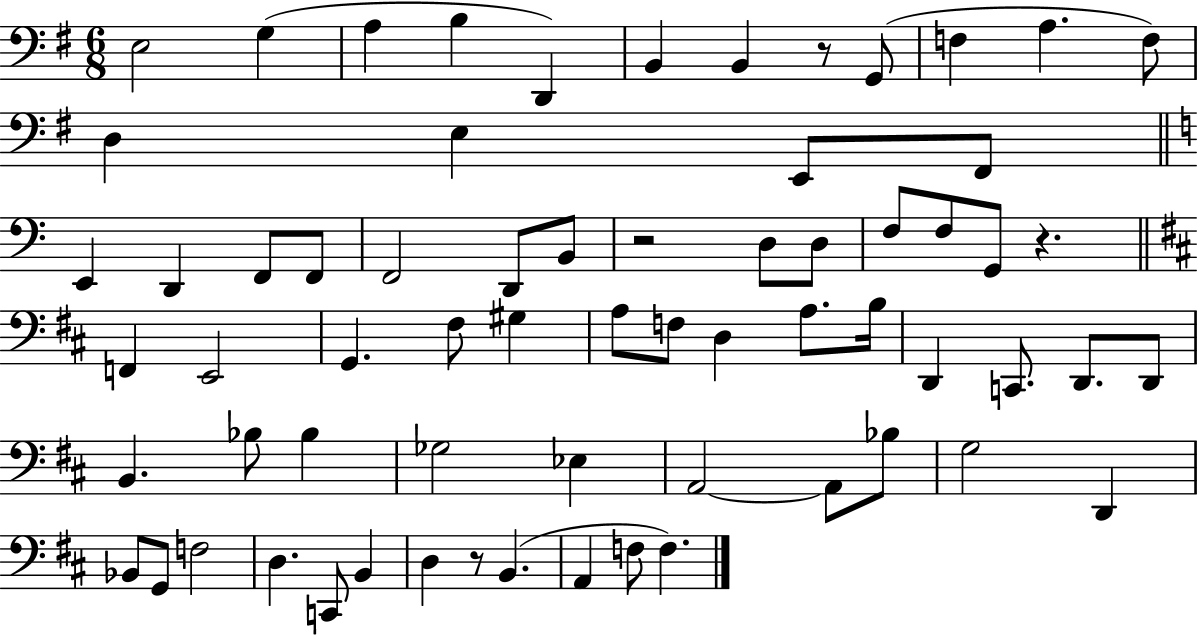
E3/h G3/q A3/q B3/q D2/q B2/q B2/q R/e G2/e F3/q A3/q. F3/e D3/q E3/q E2/e F#2/e E2/q D2/q F2/e F2/e F2/h D2/e B2/e R/h D3/e D3/e F3/e F3/e G2/e R/q. F2/q E2/h G2/q. F#3/e G#3/q A3/e F3/e D3/q A3/e. B3/s D2/q C2/e. D2/e. D2/e B2/q. Bb3/e Bb3/q Gb3/h Eb3/q A2/h A2/e Bb3/e G3/h D2/q Bb2/e G2/e F3/h D3/q. C2/e B2/q D3/q R/e B2/q. A2/q F3/e F3/q.